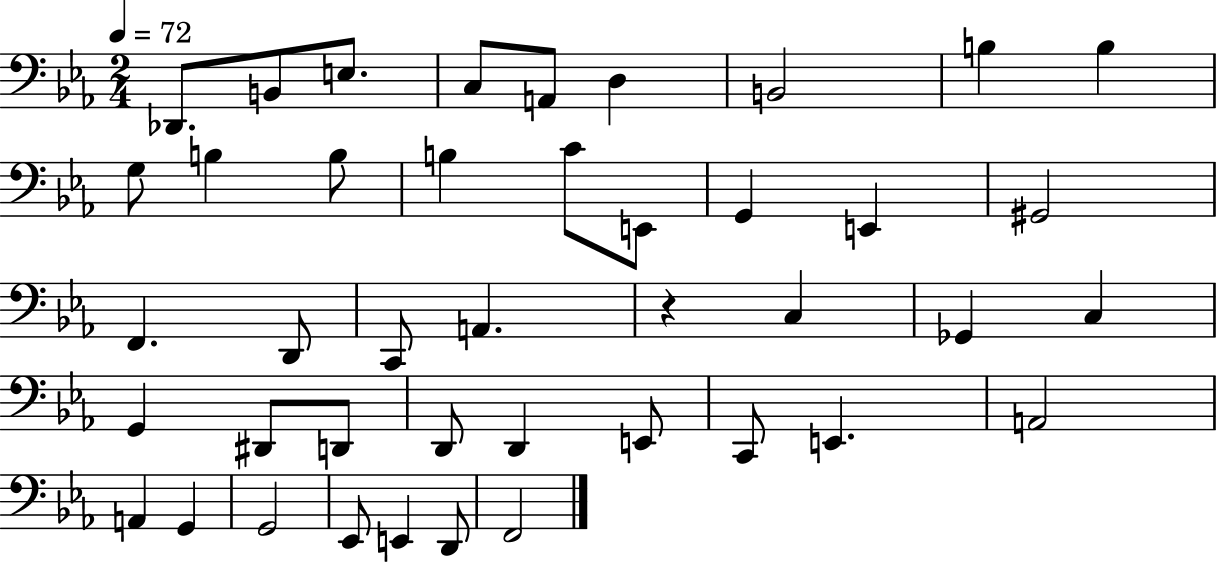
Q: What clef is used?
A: bass